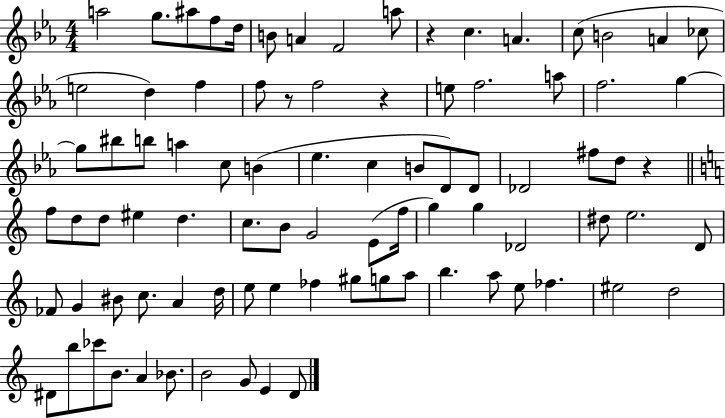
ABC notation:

X:1
T:
M:4/4
L:1/8
K:Eb
=a4 g3/2 ^a f d/2 | =B =A2 F4 =a | z2 c3 =A3 | (c =B4 =A2 _c |
=e4 d2) f2 | f z f4 z2 | =e f6 =a | f6 g2- |
g ^b =b =a2 c (=B2 | e3 c2 =B D) D | _D4 ^f =d z2 ||
K:Am
f d d ^e2 d3 | c3/2 B G4 (E f/2 | g2) g2 _D4 | ^d e6 =D |
_F G2 ^B c3/2 A2 d/2 | e e2 _f2 ^g =g a | b3 a e _f3 | ^e4 d4 |
^D b _c' B3/2 A2 _B3/2 | B4 G E2 D |]